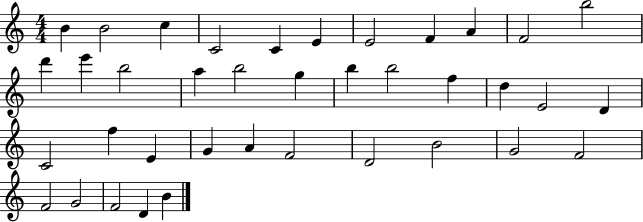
{
  \clef treble
  \numericTimeSignature
  \time 4/4
  \key c \major
  b'4 b'2 c''4 | c'2 c'4 e'4 | e'2 f'4 a'4 | f'2 b''2 | \break d'''4 e'''4 b''2 | a''4 b''2 g''4 | b''4 b''2 f''4 | d''4 e'2 d'4 | \break c'2 f''4 e'4 | g'4 a'4 f'2 | d'2 b'2 | g'2 f'2 | \break f'2 g'2 | f'2 d'4 b'4 | \bar "|."
}